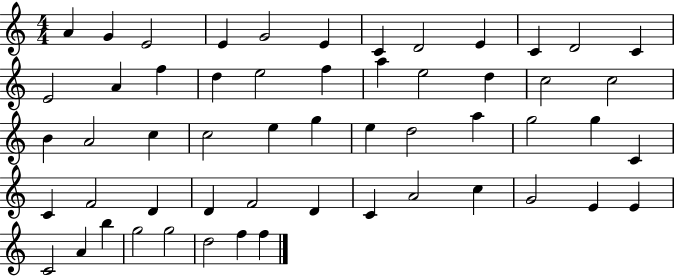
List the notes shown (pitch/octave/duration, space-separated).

A4/q G4/q E4/h E4/q G4/h E4/q C4/q D4/h E4/q C4/q D4/h C4/q E4/h A4/q F5/q D5/q E5/h F5/q A5/q E5/h D5/q C5/h C5/h B4/q A4/h C5/q C5/h E5/q G5/q E5/q D5/h A5/q G5/h G5/q C4/q C4/q F4/h D4/q D4/q F4/h D4/q C4/q A4/h C5/q G4/h E4/q E4/q C4/h A4/q B5/q G5/h G5/h D5/h F5/q F5/q